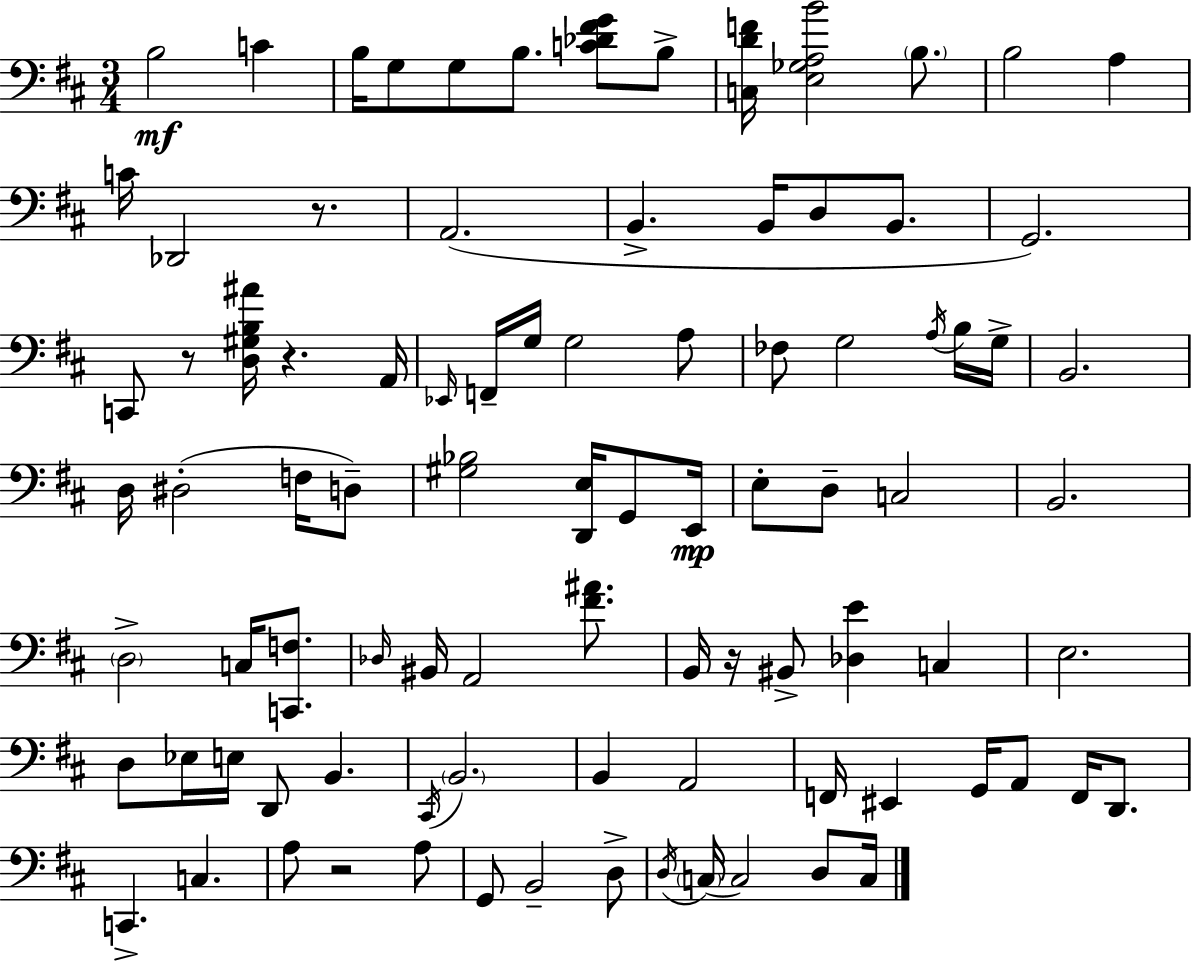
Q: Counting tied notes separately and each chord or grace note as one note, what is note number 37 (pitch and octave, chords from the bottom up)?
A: D#3